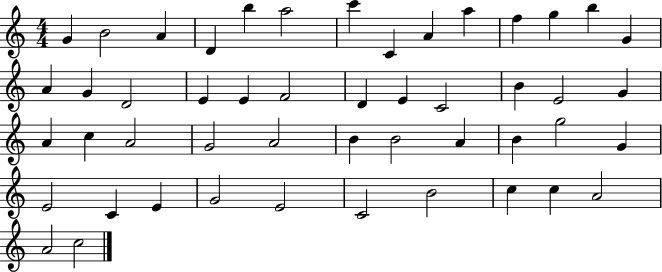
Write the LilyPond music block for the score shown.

{
  \clef treble
  \numericTimeSignature
  \time 4/4
  \key c \major
  g'4 b'2 a'4 | d'4 b''4 a''2 | c'''4 c'4 a'4 a''4 | f''4 g''4 b''4 g'4 | \break a'4 g'4 d'2 | e'4 e'4 f'2 | d'4 e'4 c'2 | b'4 e'2 g'4 | \break a'4 c''4 a'2 | g'2 a'2 | b'4 b'2 a'4 | b'4 g''2 g'4 | \break e'2 c'4 e'4 | g'2 e'2 | c'2 b'2 | c''4 c''4 a'2 | \break a'2 c''2 | \bar "|."
}